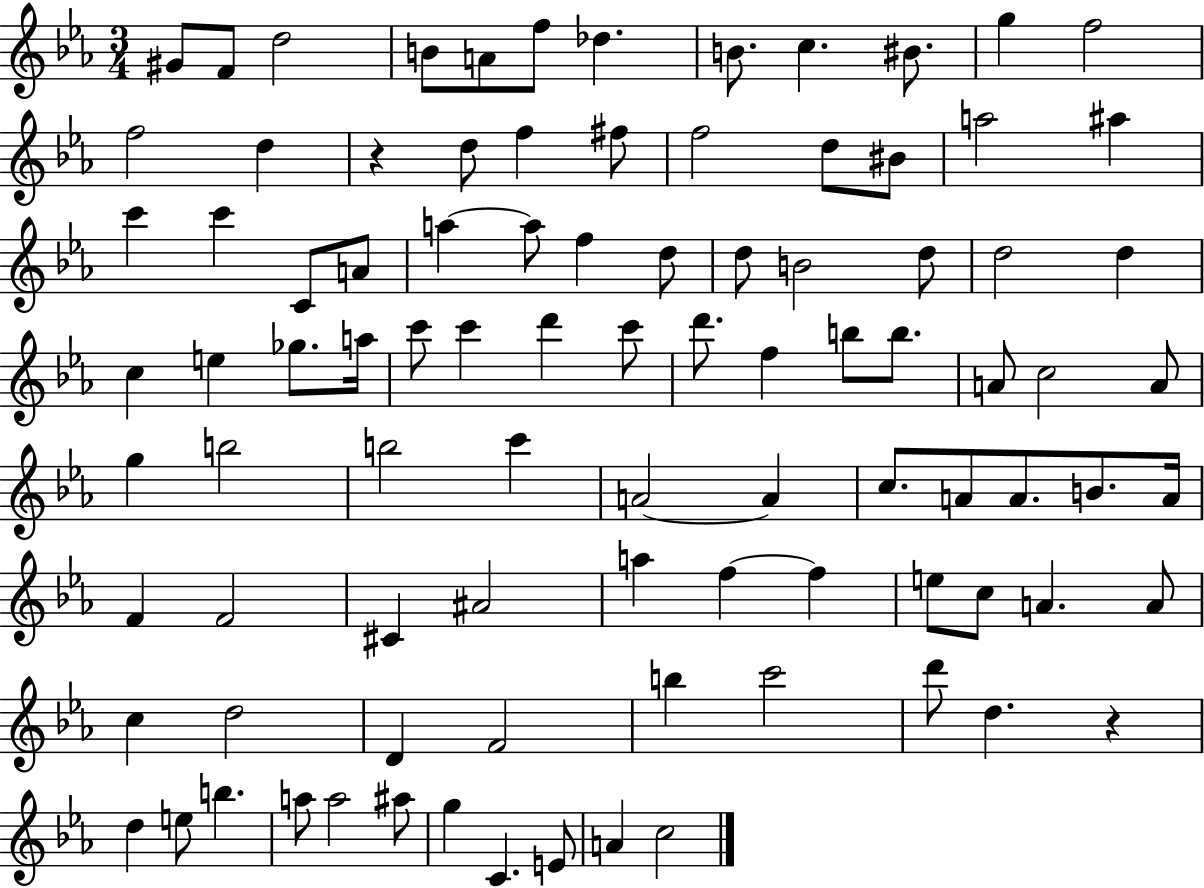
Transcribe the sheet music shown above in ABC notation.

X:1
T:
M:3/4
L:1/8
K:Eb
^G F d4 | =B =A f _d3 | =B3/2 c3 ^B3/2 | g2 f4 |
f4 d2 | z2 d f2 ^f | f4 d ^B | =a4 ^a2 |
c'2 c'2 C =A | =a2- =a f2 d | d =B4 d | d4 d2 |
c2 =e2 _g3/2 =a/2 | c' c'2 d'2 c' | d'3/2 f2 =b =b3/2 | =A c4 =A |
g2 =b4 | =b4 c'2 | =A4- =A2 | c3/2 =A =A3/2 =B3/2 =A/2 |
F2 F4 | ^C2 ^A4 | =a2 f2- f2 | =e c =A3 =A |
c2 d4 | D2 F4 | =b2 c'4 | d' d3 z2 |
d2 =e =b3 | =a =a4 ^a | g2 C3 =E | =A2 c4 |]